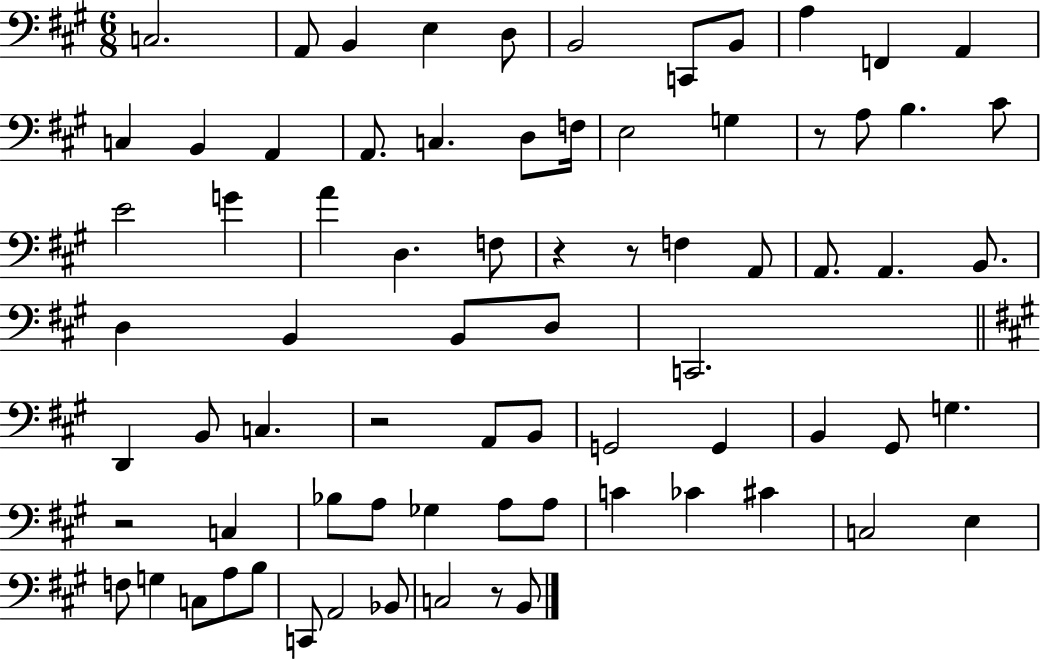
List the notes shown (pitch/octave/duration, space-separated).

C3/h. A2/e B2/q E3/q D3/e B2/h C2/e B2/e A3/q F2/q A2/q C3/q B2/q A2/q A2/e. C3/q. D3/e F3/s E3/h G3/q R/e A3/e B3/q. C#4/e E4/h G4/q A4/q D3/q. F3/e R/q R/e F3/q A2/e A2/e. A2/q. B2/e. D3/q B2/q B2/e D3/e C2/h. D2/q B2/e C3/q. R/h A2/e B2/e G2/h G2/q B2/q G#2/e G3/q. R/h C3/q Bb3/e A3/e Gb3/q A3/e A3/e C4/q Cb4/q C#4/q C3/h E3/q F3/e G3/q C3/e A3/e B3/e C2/e A2/h Bb2/e C3/h R/e B2/e